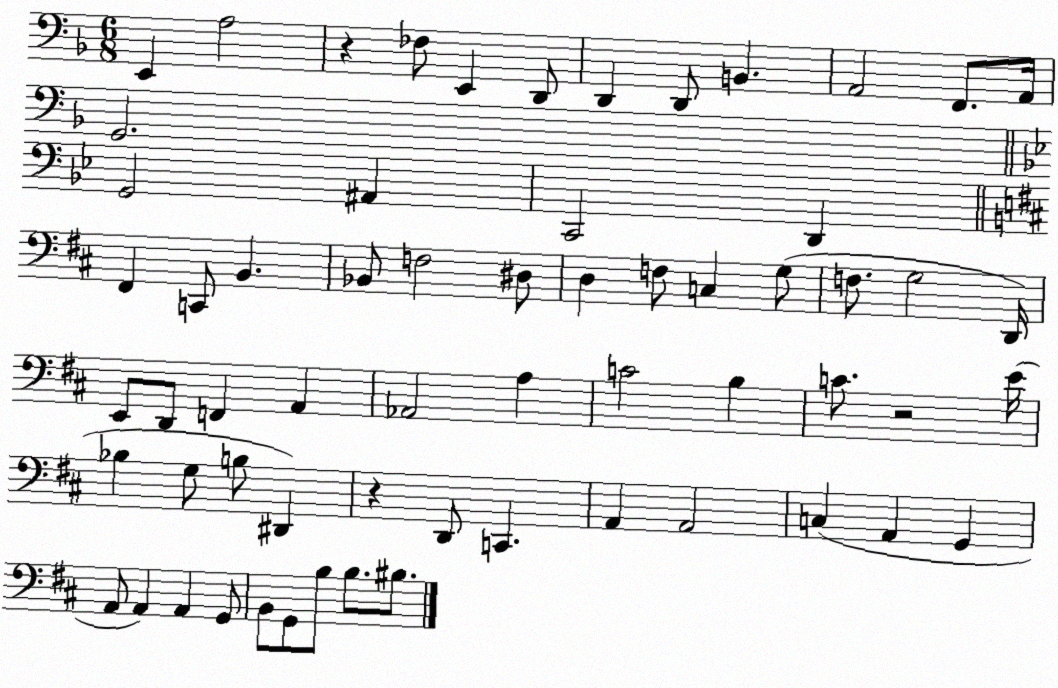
X:1
T:
M:6/8
L:1/8
K:F clef=bass
E,,2 A,4 | z2 _F, E,,2 D,, | D,,2 D,, =B,,3 | A,,4 F,,3/2 A,,/2 |
G,,6 ||
K:Gm clef=bass
G,,4 ^A,,2 | C,,4 D,,2 ||
K:D clef=bass
F,,2 =C,, B,,3 | _B,, =F,4 ^D, | D,2 =F, =C,2 (G, | =F,3/2 G,4 D,,/2) |
E,, D,, =F,,2 A,,2 | _A,,4 =A,2 | =C4 B,2 | =C3/2 z4 (E/2 |
_B,2 G, =B, ^D,,2) | z2 D,, =C,,3 | A,,2 A,,4 | (=C,2 A,,2 G,,2 |
A,, A,,2) A,,2 G,, | B,, G,, B, B,3/2 ^B,3/2 |]